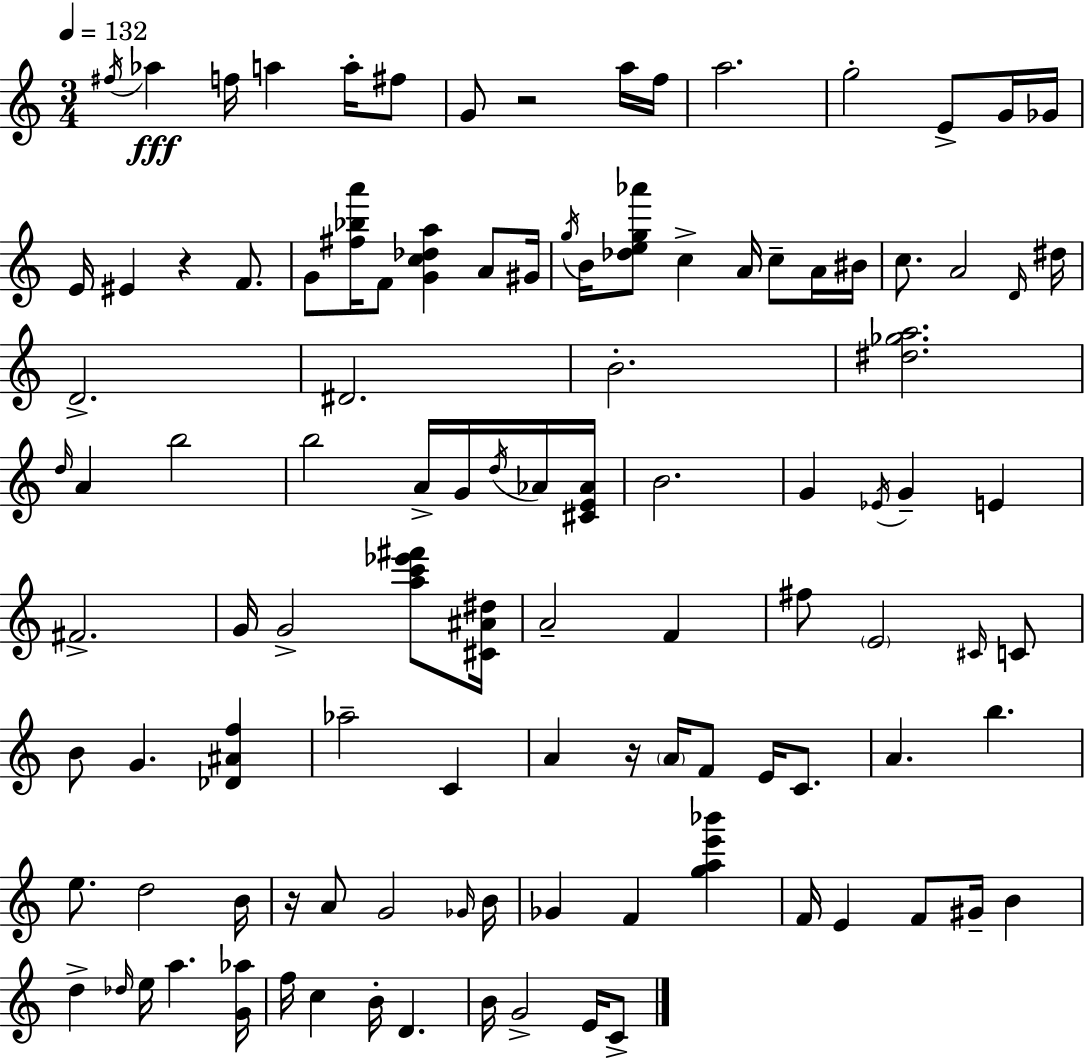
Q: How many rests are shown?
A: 4